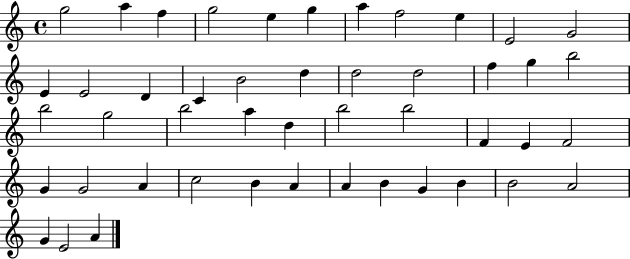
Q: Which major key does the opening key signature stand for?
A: C major